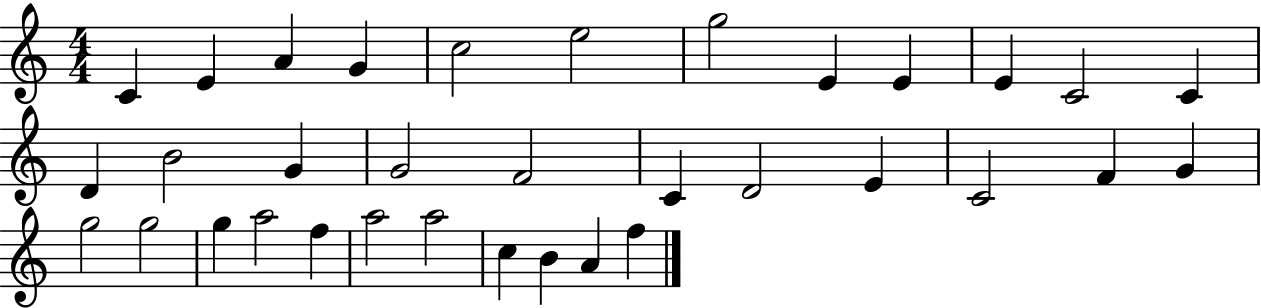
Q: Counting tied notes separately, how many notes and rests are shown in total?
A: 34